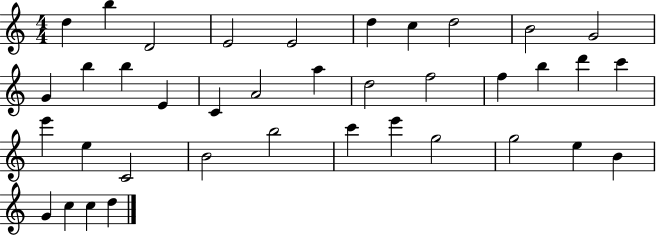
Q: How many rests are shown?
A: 0